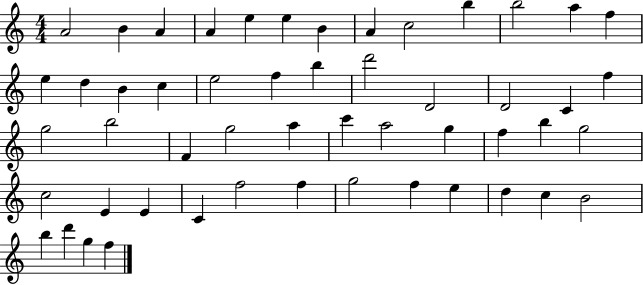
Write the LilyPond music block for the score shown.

{
  \clef treble
  \numericTimeSignature
  \time 4/4
  \key c \major
  a'2 b'4 a'4 | a'4 e''4 e''4 b'4 | a'4 c''2 b''4 | b''2 a''4 f''4 | \break e''4 d''4 b'4 c''4 | e''2 f''4 b''4 | d'''2 d'2 | d'2 c'4 f''4 | \break g''2 b''2 | f'4 g''2 a''4 | c'''4 a''2 g''4 | f''4 b''4 g''2 | \break c''2 e'4 e'4 | c'4 f''2 f''4 | g''2 f''4 e''4 | d''4 c''4 b'2 | \break b''4 d'''4 g''4 f''4 | \bar "|."
}